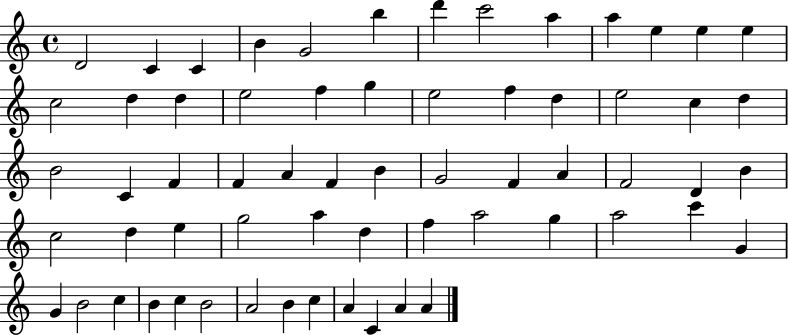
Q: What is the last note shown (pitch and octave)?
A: A4